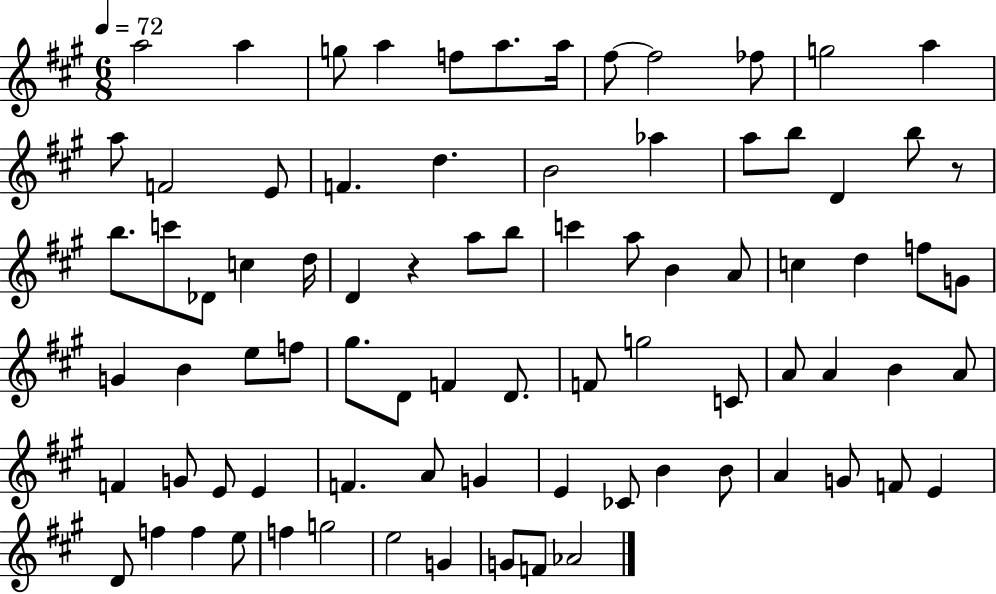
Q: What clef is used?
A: treble